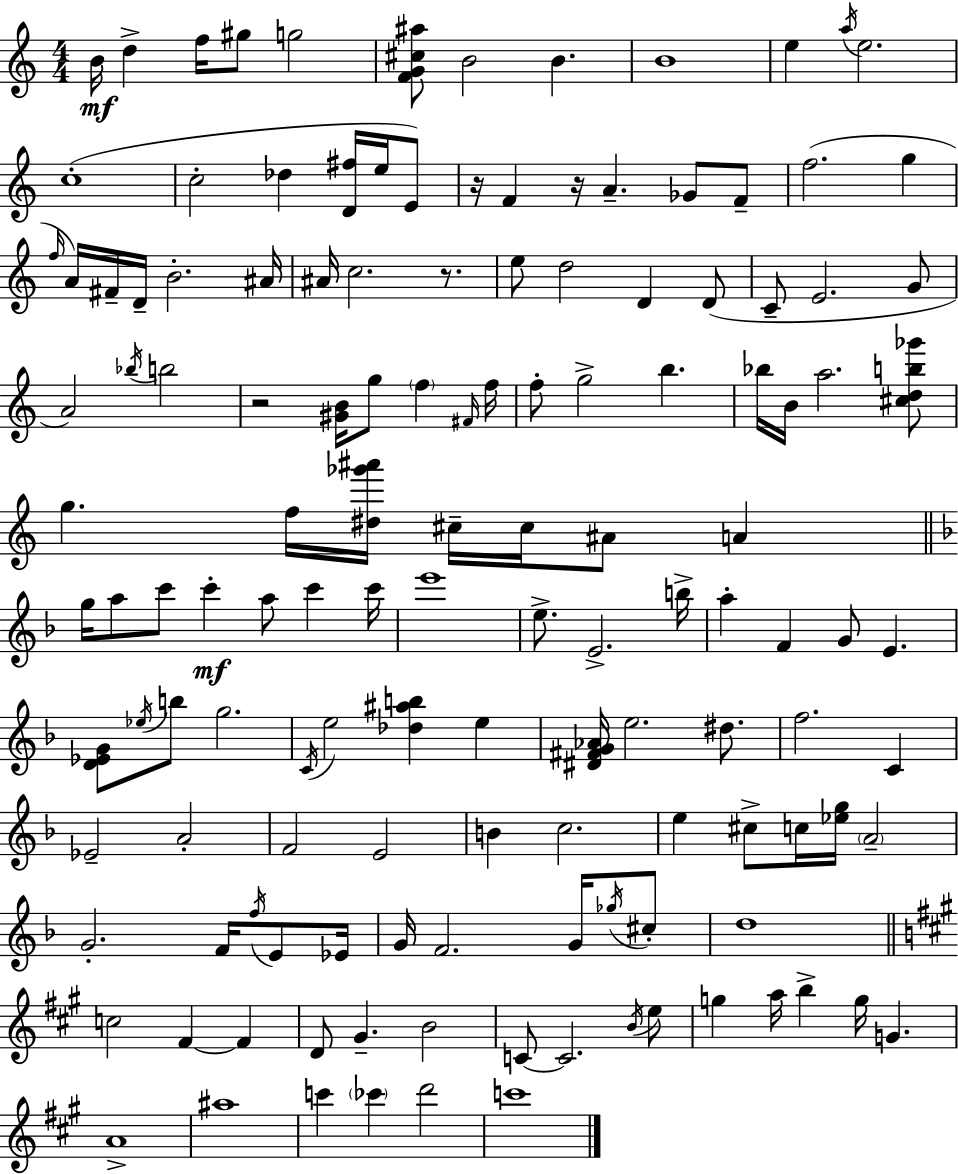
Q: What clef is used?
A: treble